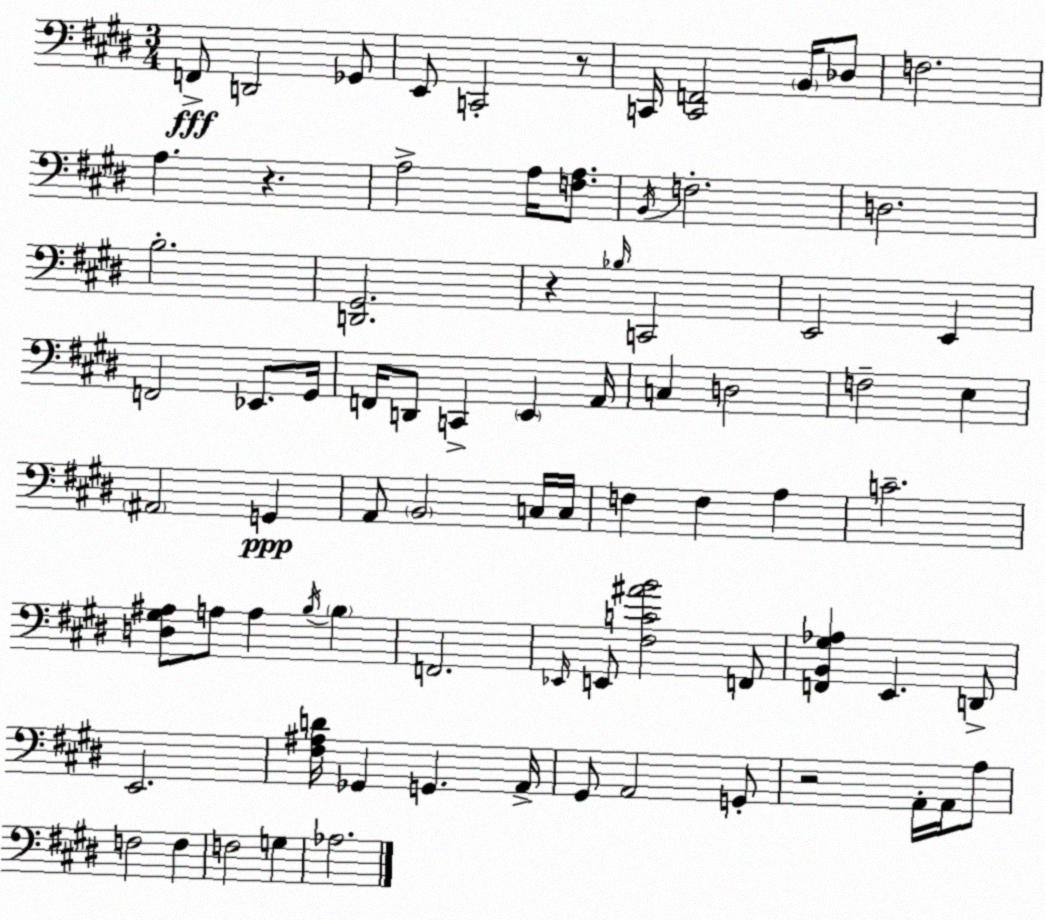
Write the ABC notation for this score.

X:1
T:
M:3/4
L:1/8
K:E clef=bass
!fff!!accent!=F,, =D,,4 _G,, | E,, .=C,,4 z | =C,,/2 [=C,,=F,,]4 B,,/2 _D, | =F,6 |
A,3 z3 | !accent!A,4 A,/2 [=F,A,]3/2 | {/B,,/2} .=F,6 | =D,6 |
.B,6 | [=D,,G,,]6 | z2 {_B,/2} =C,,4 | E,,4 E,,2 |
=F,,4 _E,,3/2 G,,/2 | =F,,/2 =D,, !accent!=C,,2 E,,2 A,,/2 | =C,2 =D,4 | !tenuto!=F,4 E,2 |
^A,,4 !ppp!=G,,2 | A,, B,,4 =C,/2 =C,/2 | =F,2 =F,2 A,2 | !tenuto!=C6 |
[=D,G,^A,] =A, =A,2 {/B,/2} B,2 | =F,,6 | {_E,,/2} =E,, [F,=C^AB]4 =F,, | [=F,,B,,G,_A,]2 E,,3 !accent!=D,, |
E,,6 | [F,^A,=D]/2 _G,,2 =G,,3 !accent!=A,,/2 | G,, A,,4 .=G,, | z4 .A,,/2 A,,/2 A, |
=F,4 =F,2 | =F,4 =G,2 | _A,6 |]